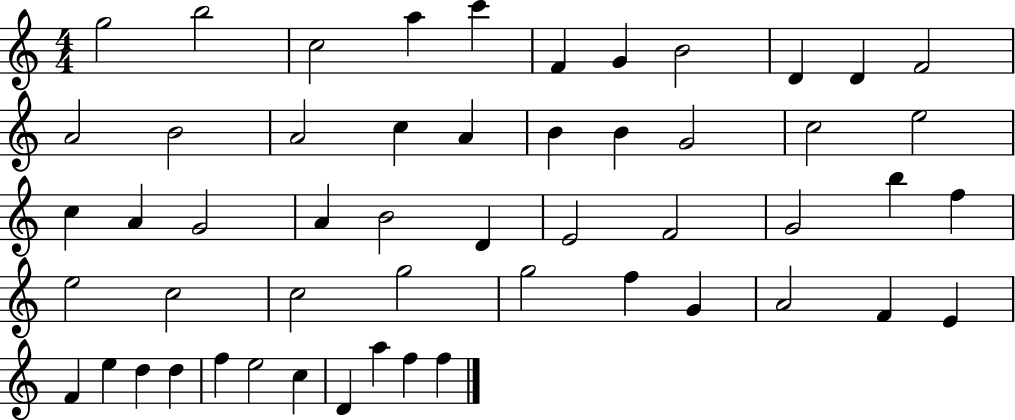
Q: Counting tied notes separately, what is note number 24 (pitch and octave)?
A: G4